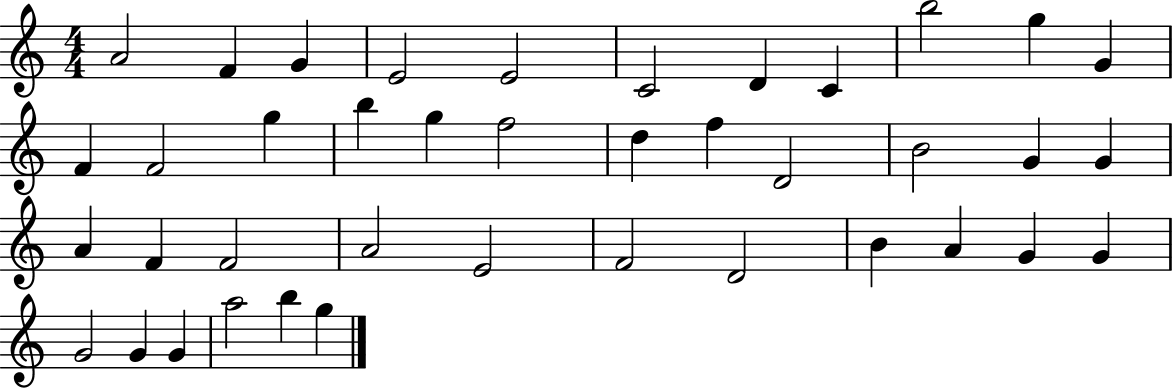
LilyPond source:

{
  \clef treble
  \numericTimeSignature
  \time 4/4
  \key c \major
  a'2 f'4 g'4 | e'2 e'2 | c'2 d'4 c'4 | b''2 g''4 g'4 | \break f'4 f'2 g''4 | b''4 g''4 f''2 | d''4 f''4 d'2 | b'2 g'4 g'4 | \break a'4 f'4 f'2 | a'2 e'2 | f'2 d'2 | b'4 a'4 g'4 g'4 | \break g'2 g'4 g'4 | a''2 b''4 g''4 | \bar "|."
}